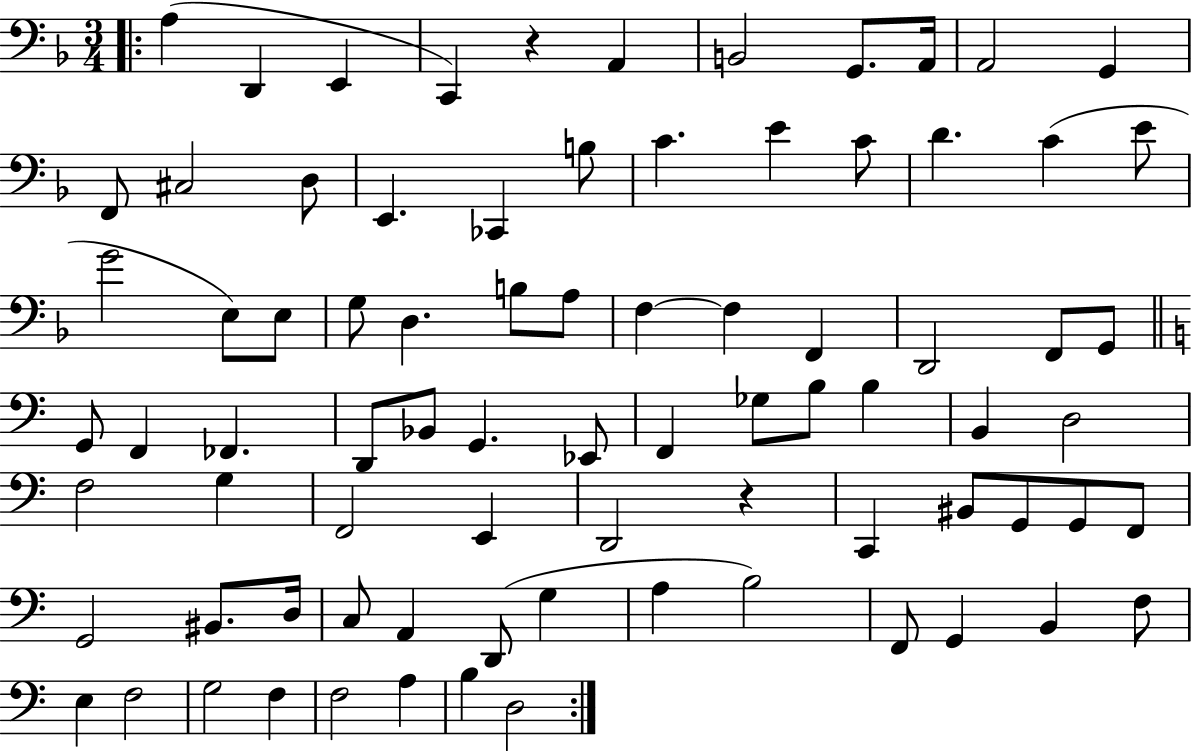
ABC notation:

X:1
T:
M:3/4
L:1/8
K:F clef=bass
|: (A,2 D,,2 E,,2 | C,,2) z2 A,,2 | =B,,4 G,,3/2 A,,/2 | A,,4 G,,2 |
F,, ^C,4 D, | E,,3 _C,,2 =B, | C3 E2 C | D3 (C2 E |
G4 E,) E, | G, D,3 =B, A, | F,2- F,2 F,,2 | D,,4 F,, G,, ||
K:C clef=bass
G,, F,,2 _F,,3 | D,, _B,, G,,3 _E,, | F,,2 _G, B, B,2 | B,,2 D,4 |
F,4 G,2 | F,,4 E,,2 | D,,4 z2 | C,,2 ^B,, G,, G,, F,, |
G,,4 ^B,,3/2 D,/2 | C, A,,2 (D,, G,2 | A,2 B,4) | F,, G,,2 B,,2 F, |
E,2 F,4 | G,4 F,2 | F,4 A,2 | B,2 D,4 :|